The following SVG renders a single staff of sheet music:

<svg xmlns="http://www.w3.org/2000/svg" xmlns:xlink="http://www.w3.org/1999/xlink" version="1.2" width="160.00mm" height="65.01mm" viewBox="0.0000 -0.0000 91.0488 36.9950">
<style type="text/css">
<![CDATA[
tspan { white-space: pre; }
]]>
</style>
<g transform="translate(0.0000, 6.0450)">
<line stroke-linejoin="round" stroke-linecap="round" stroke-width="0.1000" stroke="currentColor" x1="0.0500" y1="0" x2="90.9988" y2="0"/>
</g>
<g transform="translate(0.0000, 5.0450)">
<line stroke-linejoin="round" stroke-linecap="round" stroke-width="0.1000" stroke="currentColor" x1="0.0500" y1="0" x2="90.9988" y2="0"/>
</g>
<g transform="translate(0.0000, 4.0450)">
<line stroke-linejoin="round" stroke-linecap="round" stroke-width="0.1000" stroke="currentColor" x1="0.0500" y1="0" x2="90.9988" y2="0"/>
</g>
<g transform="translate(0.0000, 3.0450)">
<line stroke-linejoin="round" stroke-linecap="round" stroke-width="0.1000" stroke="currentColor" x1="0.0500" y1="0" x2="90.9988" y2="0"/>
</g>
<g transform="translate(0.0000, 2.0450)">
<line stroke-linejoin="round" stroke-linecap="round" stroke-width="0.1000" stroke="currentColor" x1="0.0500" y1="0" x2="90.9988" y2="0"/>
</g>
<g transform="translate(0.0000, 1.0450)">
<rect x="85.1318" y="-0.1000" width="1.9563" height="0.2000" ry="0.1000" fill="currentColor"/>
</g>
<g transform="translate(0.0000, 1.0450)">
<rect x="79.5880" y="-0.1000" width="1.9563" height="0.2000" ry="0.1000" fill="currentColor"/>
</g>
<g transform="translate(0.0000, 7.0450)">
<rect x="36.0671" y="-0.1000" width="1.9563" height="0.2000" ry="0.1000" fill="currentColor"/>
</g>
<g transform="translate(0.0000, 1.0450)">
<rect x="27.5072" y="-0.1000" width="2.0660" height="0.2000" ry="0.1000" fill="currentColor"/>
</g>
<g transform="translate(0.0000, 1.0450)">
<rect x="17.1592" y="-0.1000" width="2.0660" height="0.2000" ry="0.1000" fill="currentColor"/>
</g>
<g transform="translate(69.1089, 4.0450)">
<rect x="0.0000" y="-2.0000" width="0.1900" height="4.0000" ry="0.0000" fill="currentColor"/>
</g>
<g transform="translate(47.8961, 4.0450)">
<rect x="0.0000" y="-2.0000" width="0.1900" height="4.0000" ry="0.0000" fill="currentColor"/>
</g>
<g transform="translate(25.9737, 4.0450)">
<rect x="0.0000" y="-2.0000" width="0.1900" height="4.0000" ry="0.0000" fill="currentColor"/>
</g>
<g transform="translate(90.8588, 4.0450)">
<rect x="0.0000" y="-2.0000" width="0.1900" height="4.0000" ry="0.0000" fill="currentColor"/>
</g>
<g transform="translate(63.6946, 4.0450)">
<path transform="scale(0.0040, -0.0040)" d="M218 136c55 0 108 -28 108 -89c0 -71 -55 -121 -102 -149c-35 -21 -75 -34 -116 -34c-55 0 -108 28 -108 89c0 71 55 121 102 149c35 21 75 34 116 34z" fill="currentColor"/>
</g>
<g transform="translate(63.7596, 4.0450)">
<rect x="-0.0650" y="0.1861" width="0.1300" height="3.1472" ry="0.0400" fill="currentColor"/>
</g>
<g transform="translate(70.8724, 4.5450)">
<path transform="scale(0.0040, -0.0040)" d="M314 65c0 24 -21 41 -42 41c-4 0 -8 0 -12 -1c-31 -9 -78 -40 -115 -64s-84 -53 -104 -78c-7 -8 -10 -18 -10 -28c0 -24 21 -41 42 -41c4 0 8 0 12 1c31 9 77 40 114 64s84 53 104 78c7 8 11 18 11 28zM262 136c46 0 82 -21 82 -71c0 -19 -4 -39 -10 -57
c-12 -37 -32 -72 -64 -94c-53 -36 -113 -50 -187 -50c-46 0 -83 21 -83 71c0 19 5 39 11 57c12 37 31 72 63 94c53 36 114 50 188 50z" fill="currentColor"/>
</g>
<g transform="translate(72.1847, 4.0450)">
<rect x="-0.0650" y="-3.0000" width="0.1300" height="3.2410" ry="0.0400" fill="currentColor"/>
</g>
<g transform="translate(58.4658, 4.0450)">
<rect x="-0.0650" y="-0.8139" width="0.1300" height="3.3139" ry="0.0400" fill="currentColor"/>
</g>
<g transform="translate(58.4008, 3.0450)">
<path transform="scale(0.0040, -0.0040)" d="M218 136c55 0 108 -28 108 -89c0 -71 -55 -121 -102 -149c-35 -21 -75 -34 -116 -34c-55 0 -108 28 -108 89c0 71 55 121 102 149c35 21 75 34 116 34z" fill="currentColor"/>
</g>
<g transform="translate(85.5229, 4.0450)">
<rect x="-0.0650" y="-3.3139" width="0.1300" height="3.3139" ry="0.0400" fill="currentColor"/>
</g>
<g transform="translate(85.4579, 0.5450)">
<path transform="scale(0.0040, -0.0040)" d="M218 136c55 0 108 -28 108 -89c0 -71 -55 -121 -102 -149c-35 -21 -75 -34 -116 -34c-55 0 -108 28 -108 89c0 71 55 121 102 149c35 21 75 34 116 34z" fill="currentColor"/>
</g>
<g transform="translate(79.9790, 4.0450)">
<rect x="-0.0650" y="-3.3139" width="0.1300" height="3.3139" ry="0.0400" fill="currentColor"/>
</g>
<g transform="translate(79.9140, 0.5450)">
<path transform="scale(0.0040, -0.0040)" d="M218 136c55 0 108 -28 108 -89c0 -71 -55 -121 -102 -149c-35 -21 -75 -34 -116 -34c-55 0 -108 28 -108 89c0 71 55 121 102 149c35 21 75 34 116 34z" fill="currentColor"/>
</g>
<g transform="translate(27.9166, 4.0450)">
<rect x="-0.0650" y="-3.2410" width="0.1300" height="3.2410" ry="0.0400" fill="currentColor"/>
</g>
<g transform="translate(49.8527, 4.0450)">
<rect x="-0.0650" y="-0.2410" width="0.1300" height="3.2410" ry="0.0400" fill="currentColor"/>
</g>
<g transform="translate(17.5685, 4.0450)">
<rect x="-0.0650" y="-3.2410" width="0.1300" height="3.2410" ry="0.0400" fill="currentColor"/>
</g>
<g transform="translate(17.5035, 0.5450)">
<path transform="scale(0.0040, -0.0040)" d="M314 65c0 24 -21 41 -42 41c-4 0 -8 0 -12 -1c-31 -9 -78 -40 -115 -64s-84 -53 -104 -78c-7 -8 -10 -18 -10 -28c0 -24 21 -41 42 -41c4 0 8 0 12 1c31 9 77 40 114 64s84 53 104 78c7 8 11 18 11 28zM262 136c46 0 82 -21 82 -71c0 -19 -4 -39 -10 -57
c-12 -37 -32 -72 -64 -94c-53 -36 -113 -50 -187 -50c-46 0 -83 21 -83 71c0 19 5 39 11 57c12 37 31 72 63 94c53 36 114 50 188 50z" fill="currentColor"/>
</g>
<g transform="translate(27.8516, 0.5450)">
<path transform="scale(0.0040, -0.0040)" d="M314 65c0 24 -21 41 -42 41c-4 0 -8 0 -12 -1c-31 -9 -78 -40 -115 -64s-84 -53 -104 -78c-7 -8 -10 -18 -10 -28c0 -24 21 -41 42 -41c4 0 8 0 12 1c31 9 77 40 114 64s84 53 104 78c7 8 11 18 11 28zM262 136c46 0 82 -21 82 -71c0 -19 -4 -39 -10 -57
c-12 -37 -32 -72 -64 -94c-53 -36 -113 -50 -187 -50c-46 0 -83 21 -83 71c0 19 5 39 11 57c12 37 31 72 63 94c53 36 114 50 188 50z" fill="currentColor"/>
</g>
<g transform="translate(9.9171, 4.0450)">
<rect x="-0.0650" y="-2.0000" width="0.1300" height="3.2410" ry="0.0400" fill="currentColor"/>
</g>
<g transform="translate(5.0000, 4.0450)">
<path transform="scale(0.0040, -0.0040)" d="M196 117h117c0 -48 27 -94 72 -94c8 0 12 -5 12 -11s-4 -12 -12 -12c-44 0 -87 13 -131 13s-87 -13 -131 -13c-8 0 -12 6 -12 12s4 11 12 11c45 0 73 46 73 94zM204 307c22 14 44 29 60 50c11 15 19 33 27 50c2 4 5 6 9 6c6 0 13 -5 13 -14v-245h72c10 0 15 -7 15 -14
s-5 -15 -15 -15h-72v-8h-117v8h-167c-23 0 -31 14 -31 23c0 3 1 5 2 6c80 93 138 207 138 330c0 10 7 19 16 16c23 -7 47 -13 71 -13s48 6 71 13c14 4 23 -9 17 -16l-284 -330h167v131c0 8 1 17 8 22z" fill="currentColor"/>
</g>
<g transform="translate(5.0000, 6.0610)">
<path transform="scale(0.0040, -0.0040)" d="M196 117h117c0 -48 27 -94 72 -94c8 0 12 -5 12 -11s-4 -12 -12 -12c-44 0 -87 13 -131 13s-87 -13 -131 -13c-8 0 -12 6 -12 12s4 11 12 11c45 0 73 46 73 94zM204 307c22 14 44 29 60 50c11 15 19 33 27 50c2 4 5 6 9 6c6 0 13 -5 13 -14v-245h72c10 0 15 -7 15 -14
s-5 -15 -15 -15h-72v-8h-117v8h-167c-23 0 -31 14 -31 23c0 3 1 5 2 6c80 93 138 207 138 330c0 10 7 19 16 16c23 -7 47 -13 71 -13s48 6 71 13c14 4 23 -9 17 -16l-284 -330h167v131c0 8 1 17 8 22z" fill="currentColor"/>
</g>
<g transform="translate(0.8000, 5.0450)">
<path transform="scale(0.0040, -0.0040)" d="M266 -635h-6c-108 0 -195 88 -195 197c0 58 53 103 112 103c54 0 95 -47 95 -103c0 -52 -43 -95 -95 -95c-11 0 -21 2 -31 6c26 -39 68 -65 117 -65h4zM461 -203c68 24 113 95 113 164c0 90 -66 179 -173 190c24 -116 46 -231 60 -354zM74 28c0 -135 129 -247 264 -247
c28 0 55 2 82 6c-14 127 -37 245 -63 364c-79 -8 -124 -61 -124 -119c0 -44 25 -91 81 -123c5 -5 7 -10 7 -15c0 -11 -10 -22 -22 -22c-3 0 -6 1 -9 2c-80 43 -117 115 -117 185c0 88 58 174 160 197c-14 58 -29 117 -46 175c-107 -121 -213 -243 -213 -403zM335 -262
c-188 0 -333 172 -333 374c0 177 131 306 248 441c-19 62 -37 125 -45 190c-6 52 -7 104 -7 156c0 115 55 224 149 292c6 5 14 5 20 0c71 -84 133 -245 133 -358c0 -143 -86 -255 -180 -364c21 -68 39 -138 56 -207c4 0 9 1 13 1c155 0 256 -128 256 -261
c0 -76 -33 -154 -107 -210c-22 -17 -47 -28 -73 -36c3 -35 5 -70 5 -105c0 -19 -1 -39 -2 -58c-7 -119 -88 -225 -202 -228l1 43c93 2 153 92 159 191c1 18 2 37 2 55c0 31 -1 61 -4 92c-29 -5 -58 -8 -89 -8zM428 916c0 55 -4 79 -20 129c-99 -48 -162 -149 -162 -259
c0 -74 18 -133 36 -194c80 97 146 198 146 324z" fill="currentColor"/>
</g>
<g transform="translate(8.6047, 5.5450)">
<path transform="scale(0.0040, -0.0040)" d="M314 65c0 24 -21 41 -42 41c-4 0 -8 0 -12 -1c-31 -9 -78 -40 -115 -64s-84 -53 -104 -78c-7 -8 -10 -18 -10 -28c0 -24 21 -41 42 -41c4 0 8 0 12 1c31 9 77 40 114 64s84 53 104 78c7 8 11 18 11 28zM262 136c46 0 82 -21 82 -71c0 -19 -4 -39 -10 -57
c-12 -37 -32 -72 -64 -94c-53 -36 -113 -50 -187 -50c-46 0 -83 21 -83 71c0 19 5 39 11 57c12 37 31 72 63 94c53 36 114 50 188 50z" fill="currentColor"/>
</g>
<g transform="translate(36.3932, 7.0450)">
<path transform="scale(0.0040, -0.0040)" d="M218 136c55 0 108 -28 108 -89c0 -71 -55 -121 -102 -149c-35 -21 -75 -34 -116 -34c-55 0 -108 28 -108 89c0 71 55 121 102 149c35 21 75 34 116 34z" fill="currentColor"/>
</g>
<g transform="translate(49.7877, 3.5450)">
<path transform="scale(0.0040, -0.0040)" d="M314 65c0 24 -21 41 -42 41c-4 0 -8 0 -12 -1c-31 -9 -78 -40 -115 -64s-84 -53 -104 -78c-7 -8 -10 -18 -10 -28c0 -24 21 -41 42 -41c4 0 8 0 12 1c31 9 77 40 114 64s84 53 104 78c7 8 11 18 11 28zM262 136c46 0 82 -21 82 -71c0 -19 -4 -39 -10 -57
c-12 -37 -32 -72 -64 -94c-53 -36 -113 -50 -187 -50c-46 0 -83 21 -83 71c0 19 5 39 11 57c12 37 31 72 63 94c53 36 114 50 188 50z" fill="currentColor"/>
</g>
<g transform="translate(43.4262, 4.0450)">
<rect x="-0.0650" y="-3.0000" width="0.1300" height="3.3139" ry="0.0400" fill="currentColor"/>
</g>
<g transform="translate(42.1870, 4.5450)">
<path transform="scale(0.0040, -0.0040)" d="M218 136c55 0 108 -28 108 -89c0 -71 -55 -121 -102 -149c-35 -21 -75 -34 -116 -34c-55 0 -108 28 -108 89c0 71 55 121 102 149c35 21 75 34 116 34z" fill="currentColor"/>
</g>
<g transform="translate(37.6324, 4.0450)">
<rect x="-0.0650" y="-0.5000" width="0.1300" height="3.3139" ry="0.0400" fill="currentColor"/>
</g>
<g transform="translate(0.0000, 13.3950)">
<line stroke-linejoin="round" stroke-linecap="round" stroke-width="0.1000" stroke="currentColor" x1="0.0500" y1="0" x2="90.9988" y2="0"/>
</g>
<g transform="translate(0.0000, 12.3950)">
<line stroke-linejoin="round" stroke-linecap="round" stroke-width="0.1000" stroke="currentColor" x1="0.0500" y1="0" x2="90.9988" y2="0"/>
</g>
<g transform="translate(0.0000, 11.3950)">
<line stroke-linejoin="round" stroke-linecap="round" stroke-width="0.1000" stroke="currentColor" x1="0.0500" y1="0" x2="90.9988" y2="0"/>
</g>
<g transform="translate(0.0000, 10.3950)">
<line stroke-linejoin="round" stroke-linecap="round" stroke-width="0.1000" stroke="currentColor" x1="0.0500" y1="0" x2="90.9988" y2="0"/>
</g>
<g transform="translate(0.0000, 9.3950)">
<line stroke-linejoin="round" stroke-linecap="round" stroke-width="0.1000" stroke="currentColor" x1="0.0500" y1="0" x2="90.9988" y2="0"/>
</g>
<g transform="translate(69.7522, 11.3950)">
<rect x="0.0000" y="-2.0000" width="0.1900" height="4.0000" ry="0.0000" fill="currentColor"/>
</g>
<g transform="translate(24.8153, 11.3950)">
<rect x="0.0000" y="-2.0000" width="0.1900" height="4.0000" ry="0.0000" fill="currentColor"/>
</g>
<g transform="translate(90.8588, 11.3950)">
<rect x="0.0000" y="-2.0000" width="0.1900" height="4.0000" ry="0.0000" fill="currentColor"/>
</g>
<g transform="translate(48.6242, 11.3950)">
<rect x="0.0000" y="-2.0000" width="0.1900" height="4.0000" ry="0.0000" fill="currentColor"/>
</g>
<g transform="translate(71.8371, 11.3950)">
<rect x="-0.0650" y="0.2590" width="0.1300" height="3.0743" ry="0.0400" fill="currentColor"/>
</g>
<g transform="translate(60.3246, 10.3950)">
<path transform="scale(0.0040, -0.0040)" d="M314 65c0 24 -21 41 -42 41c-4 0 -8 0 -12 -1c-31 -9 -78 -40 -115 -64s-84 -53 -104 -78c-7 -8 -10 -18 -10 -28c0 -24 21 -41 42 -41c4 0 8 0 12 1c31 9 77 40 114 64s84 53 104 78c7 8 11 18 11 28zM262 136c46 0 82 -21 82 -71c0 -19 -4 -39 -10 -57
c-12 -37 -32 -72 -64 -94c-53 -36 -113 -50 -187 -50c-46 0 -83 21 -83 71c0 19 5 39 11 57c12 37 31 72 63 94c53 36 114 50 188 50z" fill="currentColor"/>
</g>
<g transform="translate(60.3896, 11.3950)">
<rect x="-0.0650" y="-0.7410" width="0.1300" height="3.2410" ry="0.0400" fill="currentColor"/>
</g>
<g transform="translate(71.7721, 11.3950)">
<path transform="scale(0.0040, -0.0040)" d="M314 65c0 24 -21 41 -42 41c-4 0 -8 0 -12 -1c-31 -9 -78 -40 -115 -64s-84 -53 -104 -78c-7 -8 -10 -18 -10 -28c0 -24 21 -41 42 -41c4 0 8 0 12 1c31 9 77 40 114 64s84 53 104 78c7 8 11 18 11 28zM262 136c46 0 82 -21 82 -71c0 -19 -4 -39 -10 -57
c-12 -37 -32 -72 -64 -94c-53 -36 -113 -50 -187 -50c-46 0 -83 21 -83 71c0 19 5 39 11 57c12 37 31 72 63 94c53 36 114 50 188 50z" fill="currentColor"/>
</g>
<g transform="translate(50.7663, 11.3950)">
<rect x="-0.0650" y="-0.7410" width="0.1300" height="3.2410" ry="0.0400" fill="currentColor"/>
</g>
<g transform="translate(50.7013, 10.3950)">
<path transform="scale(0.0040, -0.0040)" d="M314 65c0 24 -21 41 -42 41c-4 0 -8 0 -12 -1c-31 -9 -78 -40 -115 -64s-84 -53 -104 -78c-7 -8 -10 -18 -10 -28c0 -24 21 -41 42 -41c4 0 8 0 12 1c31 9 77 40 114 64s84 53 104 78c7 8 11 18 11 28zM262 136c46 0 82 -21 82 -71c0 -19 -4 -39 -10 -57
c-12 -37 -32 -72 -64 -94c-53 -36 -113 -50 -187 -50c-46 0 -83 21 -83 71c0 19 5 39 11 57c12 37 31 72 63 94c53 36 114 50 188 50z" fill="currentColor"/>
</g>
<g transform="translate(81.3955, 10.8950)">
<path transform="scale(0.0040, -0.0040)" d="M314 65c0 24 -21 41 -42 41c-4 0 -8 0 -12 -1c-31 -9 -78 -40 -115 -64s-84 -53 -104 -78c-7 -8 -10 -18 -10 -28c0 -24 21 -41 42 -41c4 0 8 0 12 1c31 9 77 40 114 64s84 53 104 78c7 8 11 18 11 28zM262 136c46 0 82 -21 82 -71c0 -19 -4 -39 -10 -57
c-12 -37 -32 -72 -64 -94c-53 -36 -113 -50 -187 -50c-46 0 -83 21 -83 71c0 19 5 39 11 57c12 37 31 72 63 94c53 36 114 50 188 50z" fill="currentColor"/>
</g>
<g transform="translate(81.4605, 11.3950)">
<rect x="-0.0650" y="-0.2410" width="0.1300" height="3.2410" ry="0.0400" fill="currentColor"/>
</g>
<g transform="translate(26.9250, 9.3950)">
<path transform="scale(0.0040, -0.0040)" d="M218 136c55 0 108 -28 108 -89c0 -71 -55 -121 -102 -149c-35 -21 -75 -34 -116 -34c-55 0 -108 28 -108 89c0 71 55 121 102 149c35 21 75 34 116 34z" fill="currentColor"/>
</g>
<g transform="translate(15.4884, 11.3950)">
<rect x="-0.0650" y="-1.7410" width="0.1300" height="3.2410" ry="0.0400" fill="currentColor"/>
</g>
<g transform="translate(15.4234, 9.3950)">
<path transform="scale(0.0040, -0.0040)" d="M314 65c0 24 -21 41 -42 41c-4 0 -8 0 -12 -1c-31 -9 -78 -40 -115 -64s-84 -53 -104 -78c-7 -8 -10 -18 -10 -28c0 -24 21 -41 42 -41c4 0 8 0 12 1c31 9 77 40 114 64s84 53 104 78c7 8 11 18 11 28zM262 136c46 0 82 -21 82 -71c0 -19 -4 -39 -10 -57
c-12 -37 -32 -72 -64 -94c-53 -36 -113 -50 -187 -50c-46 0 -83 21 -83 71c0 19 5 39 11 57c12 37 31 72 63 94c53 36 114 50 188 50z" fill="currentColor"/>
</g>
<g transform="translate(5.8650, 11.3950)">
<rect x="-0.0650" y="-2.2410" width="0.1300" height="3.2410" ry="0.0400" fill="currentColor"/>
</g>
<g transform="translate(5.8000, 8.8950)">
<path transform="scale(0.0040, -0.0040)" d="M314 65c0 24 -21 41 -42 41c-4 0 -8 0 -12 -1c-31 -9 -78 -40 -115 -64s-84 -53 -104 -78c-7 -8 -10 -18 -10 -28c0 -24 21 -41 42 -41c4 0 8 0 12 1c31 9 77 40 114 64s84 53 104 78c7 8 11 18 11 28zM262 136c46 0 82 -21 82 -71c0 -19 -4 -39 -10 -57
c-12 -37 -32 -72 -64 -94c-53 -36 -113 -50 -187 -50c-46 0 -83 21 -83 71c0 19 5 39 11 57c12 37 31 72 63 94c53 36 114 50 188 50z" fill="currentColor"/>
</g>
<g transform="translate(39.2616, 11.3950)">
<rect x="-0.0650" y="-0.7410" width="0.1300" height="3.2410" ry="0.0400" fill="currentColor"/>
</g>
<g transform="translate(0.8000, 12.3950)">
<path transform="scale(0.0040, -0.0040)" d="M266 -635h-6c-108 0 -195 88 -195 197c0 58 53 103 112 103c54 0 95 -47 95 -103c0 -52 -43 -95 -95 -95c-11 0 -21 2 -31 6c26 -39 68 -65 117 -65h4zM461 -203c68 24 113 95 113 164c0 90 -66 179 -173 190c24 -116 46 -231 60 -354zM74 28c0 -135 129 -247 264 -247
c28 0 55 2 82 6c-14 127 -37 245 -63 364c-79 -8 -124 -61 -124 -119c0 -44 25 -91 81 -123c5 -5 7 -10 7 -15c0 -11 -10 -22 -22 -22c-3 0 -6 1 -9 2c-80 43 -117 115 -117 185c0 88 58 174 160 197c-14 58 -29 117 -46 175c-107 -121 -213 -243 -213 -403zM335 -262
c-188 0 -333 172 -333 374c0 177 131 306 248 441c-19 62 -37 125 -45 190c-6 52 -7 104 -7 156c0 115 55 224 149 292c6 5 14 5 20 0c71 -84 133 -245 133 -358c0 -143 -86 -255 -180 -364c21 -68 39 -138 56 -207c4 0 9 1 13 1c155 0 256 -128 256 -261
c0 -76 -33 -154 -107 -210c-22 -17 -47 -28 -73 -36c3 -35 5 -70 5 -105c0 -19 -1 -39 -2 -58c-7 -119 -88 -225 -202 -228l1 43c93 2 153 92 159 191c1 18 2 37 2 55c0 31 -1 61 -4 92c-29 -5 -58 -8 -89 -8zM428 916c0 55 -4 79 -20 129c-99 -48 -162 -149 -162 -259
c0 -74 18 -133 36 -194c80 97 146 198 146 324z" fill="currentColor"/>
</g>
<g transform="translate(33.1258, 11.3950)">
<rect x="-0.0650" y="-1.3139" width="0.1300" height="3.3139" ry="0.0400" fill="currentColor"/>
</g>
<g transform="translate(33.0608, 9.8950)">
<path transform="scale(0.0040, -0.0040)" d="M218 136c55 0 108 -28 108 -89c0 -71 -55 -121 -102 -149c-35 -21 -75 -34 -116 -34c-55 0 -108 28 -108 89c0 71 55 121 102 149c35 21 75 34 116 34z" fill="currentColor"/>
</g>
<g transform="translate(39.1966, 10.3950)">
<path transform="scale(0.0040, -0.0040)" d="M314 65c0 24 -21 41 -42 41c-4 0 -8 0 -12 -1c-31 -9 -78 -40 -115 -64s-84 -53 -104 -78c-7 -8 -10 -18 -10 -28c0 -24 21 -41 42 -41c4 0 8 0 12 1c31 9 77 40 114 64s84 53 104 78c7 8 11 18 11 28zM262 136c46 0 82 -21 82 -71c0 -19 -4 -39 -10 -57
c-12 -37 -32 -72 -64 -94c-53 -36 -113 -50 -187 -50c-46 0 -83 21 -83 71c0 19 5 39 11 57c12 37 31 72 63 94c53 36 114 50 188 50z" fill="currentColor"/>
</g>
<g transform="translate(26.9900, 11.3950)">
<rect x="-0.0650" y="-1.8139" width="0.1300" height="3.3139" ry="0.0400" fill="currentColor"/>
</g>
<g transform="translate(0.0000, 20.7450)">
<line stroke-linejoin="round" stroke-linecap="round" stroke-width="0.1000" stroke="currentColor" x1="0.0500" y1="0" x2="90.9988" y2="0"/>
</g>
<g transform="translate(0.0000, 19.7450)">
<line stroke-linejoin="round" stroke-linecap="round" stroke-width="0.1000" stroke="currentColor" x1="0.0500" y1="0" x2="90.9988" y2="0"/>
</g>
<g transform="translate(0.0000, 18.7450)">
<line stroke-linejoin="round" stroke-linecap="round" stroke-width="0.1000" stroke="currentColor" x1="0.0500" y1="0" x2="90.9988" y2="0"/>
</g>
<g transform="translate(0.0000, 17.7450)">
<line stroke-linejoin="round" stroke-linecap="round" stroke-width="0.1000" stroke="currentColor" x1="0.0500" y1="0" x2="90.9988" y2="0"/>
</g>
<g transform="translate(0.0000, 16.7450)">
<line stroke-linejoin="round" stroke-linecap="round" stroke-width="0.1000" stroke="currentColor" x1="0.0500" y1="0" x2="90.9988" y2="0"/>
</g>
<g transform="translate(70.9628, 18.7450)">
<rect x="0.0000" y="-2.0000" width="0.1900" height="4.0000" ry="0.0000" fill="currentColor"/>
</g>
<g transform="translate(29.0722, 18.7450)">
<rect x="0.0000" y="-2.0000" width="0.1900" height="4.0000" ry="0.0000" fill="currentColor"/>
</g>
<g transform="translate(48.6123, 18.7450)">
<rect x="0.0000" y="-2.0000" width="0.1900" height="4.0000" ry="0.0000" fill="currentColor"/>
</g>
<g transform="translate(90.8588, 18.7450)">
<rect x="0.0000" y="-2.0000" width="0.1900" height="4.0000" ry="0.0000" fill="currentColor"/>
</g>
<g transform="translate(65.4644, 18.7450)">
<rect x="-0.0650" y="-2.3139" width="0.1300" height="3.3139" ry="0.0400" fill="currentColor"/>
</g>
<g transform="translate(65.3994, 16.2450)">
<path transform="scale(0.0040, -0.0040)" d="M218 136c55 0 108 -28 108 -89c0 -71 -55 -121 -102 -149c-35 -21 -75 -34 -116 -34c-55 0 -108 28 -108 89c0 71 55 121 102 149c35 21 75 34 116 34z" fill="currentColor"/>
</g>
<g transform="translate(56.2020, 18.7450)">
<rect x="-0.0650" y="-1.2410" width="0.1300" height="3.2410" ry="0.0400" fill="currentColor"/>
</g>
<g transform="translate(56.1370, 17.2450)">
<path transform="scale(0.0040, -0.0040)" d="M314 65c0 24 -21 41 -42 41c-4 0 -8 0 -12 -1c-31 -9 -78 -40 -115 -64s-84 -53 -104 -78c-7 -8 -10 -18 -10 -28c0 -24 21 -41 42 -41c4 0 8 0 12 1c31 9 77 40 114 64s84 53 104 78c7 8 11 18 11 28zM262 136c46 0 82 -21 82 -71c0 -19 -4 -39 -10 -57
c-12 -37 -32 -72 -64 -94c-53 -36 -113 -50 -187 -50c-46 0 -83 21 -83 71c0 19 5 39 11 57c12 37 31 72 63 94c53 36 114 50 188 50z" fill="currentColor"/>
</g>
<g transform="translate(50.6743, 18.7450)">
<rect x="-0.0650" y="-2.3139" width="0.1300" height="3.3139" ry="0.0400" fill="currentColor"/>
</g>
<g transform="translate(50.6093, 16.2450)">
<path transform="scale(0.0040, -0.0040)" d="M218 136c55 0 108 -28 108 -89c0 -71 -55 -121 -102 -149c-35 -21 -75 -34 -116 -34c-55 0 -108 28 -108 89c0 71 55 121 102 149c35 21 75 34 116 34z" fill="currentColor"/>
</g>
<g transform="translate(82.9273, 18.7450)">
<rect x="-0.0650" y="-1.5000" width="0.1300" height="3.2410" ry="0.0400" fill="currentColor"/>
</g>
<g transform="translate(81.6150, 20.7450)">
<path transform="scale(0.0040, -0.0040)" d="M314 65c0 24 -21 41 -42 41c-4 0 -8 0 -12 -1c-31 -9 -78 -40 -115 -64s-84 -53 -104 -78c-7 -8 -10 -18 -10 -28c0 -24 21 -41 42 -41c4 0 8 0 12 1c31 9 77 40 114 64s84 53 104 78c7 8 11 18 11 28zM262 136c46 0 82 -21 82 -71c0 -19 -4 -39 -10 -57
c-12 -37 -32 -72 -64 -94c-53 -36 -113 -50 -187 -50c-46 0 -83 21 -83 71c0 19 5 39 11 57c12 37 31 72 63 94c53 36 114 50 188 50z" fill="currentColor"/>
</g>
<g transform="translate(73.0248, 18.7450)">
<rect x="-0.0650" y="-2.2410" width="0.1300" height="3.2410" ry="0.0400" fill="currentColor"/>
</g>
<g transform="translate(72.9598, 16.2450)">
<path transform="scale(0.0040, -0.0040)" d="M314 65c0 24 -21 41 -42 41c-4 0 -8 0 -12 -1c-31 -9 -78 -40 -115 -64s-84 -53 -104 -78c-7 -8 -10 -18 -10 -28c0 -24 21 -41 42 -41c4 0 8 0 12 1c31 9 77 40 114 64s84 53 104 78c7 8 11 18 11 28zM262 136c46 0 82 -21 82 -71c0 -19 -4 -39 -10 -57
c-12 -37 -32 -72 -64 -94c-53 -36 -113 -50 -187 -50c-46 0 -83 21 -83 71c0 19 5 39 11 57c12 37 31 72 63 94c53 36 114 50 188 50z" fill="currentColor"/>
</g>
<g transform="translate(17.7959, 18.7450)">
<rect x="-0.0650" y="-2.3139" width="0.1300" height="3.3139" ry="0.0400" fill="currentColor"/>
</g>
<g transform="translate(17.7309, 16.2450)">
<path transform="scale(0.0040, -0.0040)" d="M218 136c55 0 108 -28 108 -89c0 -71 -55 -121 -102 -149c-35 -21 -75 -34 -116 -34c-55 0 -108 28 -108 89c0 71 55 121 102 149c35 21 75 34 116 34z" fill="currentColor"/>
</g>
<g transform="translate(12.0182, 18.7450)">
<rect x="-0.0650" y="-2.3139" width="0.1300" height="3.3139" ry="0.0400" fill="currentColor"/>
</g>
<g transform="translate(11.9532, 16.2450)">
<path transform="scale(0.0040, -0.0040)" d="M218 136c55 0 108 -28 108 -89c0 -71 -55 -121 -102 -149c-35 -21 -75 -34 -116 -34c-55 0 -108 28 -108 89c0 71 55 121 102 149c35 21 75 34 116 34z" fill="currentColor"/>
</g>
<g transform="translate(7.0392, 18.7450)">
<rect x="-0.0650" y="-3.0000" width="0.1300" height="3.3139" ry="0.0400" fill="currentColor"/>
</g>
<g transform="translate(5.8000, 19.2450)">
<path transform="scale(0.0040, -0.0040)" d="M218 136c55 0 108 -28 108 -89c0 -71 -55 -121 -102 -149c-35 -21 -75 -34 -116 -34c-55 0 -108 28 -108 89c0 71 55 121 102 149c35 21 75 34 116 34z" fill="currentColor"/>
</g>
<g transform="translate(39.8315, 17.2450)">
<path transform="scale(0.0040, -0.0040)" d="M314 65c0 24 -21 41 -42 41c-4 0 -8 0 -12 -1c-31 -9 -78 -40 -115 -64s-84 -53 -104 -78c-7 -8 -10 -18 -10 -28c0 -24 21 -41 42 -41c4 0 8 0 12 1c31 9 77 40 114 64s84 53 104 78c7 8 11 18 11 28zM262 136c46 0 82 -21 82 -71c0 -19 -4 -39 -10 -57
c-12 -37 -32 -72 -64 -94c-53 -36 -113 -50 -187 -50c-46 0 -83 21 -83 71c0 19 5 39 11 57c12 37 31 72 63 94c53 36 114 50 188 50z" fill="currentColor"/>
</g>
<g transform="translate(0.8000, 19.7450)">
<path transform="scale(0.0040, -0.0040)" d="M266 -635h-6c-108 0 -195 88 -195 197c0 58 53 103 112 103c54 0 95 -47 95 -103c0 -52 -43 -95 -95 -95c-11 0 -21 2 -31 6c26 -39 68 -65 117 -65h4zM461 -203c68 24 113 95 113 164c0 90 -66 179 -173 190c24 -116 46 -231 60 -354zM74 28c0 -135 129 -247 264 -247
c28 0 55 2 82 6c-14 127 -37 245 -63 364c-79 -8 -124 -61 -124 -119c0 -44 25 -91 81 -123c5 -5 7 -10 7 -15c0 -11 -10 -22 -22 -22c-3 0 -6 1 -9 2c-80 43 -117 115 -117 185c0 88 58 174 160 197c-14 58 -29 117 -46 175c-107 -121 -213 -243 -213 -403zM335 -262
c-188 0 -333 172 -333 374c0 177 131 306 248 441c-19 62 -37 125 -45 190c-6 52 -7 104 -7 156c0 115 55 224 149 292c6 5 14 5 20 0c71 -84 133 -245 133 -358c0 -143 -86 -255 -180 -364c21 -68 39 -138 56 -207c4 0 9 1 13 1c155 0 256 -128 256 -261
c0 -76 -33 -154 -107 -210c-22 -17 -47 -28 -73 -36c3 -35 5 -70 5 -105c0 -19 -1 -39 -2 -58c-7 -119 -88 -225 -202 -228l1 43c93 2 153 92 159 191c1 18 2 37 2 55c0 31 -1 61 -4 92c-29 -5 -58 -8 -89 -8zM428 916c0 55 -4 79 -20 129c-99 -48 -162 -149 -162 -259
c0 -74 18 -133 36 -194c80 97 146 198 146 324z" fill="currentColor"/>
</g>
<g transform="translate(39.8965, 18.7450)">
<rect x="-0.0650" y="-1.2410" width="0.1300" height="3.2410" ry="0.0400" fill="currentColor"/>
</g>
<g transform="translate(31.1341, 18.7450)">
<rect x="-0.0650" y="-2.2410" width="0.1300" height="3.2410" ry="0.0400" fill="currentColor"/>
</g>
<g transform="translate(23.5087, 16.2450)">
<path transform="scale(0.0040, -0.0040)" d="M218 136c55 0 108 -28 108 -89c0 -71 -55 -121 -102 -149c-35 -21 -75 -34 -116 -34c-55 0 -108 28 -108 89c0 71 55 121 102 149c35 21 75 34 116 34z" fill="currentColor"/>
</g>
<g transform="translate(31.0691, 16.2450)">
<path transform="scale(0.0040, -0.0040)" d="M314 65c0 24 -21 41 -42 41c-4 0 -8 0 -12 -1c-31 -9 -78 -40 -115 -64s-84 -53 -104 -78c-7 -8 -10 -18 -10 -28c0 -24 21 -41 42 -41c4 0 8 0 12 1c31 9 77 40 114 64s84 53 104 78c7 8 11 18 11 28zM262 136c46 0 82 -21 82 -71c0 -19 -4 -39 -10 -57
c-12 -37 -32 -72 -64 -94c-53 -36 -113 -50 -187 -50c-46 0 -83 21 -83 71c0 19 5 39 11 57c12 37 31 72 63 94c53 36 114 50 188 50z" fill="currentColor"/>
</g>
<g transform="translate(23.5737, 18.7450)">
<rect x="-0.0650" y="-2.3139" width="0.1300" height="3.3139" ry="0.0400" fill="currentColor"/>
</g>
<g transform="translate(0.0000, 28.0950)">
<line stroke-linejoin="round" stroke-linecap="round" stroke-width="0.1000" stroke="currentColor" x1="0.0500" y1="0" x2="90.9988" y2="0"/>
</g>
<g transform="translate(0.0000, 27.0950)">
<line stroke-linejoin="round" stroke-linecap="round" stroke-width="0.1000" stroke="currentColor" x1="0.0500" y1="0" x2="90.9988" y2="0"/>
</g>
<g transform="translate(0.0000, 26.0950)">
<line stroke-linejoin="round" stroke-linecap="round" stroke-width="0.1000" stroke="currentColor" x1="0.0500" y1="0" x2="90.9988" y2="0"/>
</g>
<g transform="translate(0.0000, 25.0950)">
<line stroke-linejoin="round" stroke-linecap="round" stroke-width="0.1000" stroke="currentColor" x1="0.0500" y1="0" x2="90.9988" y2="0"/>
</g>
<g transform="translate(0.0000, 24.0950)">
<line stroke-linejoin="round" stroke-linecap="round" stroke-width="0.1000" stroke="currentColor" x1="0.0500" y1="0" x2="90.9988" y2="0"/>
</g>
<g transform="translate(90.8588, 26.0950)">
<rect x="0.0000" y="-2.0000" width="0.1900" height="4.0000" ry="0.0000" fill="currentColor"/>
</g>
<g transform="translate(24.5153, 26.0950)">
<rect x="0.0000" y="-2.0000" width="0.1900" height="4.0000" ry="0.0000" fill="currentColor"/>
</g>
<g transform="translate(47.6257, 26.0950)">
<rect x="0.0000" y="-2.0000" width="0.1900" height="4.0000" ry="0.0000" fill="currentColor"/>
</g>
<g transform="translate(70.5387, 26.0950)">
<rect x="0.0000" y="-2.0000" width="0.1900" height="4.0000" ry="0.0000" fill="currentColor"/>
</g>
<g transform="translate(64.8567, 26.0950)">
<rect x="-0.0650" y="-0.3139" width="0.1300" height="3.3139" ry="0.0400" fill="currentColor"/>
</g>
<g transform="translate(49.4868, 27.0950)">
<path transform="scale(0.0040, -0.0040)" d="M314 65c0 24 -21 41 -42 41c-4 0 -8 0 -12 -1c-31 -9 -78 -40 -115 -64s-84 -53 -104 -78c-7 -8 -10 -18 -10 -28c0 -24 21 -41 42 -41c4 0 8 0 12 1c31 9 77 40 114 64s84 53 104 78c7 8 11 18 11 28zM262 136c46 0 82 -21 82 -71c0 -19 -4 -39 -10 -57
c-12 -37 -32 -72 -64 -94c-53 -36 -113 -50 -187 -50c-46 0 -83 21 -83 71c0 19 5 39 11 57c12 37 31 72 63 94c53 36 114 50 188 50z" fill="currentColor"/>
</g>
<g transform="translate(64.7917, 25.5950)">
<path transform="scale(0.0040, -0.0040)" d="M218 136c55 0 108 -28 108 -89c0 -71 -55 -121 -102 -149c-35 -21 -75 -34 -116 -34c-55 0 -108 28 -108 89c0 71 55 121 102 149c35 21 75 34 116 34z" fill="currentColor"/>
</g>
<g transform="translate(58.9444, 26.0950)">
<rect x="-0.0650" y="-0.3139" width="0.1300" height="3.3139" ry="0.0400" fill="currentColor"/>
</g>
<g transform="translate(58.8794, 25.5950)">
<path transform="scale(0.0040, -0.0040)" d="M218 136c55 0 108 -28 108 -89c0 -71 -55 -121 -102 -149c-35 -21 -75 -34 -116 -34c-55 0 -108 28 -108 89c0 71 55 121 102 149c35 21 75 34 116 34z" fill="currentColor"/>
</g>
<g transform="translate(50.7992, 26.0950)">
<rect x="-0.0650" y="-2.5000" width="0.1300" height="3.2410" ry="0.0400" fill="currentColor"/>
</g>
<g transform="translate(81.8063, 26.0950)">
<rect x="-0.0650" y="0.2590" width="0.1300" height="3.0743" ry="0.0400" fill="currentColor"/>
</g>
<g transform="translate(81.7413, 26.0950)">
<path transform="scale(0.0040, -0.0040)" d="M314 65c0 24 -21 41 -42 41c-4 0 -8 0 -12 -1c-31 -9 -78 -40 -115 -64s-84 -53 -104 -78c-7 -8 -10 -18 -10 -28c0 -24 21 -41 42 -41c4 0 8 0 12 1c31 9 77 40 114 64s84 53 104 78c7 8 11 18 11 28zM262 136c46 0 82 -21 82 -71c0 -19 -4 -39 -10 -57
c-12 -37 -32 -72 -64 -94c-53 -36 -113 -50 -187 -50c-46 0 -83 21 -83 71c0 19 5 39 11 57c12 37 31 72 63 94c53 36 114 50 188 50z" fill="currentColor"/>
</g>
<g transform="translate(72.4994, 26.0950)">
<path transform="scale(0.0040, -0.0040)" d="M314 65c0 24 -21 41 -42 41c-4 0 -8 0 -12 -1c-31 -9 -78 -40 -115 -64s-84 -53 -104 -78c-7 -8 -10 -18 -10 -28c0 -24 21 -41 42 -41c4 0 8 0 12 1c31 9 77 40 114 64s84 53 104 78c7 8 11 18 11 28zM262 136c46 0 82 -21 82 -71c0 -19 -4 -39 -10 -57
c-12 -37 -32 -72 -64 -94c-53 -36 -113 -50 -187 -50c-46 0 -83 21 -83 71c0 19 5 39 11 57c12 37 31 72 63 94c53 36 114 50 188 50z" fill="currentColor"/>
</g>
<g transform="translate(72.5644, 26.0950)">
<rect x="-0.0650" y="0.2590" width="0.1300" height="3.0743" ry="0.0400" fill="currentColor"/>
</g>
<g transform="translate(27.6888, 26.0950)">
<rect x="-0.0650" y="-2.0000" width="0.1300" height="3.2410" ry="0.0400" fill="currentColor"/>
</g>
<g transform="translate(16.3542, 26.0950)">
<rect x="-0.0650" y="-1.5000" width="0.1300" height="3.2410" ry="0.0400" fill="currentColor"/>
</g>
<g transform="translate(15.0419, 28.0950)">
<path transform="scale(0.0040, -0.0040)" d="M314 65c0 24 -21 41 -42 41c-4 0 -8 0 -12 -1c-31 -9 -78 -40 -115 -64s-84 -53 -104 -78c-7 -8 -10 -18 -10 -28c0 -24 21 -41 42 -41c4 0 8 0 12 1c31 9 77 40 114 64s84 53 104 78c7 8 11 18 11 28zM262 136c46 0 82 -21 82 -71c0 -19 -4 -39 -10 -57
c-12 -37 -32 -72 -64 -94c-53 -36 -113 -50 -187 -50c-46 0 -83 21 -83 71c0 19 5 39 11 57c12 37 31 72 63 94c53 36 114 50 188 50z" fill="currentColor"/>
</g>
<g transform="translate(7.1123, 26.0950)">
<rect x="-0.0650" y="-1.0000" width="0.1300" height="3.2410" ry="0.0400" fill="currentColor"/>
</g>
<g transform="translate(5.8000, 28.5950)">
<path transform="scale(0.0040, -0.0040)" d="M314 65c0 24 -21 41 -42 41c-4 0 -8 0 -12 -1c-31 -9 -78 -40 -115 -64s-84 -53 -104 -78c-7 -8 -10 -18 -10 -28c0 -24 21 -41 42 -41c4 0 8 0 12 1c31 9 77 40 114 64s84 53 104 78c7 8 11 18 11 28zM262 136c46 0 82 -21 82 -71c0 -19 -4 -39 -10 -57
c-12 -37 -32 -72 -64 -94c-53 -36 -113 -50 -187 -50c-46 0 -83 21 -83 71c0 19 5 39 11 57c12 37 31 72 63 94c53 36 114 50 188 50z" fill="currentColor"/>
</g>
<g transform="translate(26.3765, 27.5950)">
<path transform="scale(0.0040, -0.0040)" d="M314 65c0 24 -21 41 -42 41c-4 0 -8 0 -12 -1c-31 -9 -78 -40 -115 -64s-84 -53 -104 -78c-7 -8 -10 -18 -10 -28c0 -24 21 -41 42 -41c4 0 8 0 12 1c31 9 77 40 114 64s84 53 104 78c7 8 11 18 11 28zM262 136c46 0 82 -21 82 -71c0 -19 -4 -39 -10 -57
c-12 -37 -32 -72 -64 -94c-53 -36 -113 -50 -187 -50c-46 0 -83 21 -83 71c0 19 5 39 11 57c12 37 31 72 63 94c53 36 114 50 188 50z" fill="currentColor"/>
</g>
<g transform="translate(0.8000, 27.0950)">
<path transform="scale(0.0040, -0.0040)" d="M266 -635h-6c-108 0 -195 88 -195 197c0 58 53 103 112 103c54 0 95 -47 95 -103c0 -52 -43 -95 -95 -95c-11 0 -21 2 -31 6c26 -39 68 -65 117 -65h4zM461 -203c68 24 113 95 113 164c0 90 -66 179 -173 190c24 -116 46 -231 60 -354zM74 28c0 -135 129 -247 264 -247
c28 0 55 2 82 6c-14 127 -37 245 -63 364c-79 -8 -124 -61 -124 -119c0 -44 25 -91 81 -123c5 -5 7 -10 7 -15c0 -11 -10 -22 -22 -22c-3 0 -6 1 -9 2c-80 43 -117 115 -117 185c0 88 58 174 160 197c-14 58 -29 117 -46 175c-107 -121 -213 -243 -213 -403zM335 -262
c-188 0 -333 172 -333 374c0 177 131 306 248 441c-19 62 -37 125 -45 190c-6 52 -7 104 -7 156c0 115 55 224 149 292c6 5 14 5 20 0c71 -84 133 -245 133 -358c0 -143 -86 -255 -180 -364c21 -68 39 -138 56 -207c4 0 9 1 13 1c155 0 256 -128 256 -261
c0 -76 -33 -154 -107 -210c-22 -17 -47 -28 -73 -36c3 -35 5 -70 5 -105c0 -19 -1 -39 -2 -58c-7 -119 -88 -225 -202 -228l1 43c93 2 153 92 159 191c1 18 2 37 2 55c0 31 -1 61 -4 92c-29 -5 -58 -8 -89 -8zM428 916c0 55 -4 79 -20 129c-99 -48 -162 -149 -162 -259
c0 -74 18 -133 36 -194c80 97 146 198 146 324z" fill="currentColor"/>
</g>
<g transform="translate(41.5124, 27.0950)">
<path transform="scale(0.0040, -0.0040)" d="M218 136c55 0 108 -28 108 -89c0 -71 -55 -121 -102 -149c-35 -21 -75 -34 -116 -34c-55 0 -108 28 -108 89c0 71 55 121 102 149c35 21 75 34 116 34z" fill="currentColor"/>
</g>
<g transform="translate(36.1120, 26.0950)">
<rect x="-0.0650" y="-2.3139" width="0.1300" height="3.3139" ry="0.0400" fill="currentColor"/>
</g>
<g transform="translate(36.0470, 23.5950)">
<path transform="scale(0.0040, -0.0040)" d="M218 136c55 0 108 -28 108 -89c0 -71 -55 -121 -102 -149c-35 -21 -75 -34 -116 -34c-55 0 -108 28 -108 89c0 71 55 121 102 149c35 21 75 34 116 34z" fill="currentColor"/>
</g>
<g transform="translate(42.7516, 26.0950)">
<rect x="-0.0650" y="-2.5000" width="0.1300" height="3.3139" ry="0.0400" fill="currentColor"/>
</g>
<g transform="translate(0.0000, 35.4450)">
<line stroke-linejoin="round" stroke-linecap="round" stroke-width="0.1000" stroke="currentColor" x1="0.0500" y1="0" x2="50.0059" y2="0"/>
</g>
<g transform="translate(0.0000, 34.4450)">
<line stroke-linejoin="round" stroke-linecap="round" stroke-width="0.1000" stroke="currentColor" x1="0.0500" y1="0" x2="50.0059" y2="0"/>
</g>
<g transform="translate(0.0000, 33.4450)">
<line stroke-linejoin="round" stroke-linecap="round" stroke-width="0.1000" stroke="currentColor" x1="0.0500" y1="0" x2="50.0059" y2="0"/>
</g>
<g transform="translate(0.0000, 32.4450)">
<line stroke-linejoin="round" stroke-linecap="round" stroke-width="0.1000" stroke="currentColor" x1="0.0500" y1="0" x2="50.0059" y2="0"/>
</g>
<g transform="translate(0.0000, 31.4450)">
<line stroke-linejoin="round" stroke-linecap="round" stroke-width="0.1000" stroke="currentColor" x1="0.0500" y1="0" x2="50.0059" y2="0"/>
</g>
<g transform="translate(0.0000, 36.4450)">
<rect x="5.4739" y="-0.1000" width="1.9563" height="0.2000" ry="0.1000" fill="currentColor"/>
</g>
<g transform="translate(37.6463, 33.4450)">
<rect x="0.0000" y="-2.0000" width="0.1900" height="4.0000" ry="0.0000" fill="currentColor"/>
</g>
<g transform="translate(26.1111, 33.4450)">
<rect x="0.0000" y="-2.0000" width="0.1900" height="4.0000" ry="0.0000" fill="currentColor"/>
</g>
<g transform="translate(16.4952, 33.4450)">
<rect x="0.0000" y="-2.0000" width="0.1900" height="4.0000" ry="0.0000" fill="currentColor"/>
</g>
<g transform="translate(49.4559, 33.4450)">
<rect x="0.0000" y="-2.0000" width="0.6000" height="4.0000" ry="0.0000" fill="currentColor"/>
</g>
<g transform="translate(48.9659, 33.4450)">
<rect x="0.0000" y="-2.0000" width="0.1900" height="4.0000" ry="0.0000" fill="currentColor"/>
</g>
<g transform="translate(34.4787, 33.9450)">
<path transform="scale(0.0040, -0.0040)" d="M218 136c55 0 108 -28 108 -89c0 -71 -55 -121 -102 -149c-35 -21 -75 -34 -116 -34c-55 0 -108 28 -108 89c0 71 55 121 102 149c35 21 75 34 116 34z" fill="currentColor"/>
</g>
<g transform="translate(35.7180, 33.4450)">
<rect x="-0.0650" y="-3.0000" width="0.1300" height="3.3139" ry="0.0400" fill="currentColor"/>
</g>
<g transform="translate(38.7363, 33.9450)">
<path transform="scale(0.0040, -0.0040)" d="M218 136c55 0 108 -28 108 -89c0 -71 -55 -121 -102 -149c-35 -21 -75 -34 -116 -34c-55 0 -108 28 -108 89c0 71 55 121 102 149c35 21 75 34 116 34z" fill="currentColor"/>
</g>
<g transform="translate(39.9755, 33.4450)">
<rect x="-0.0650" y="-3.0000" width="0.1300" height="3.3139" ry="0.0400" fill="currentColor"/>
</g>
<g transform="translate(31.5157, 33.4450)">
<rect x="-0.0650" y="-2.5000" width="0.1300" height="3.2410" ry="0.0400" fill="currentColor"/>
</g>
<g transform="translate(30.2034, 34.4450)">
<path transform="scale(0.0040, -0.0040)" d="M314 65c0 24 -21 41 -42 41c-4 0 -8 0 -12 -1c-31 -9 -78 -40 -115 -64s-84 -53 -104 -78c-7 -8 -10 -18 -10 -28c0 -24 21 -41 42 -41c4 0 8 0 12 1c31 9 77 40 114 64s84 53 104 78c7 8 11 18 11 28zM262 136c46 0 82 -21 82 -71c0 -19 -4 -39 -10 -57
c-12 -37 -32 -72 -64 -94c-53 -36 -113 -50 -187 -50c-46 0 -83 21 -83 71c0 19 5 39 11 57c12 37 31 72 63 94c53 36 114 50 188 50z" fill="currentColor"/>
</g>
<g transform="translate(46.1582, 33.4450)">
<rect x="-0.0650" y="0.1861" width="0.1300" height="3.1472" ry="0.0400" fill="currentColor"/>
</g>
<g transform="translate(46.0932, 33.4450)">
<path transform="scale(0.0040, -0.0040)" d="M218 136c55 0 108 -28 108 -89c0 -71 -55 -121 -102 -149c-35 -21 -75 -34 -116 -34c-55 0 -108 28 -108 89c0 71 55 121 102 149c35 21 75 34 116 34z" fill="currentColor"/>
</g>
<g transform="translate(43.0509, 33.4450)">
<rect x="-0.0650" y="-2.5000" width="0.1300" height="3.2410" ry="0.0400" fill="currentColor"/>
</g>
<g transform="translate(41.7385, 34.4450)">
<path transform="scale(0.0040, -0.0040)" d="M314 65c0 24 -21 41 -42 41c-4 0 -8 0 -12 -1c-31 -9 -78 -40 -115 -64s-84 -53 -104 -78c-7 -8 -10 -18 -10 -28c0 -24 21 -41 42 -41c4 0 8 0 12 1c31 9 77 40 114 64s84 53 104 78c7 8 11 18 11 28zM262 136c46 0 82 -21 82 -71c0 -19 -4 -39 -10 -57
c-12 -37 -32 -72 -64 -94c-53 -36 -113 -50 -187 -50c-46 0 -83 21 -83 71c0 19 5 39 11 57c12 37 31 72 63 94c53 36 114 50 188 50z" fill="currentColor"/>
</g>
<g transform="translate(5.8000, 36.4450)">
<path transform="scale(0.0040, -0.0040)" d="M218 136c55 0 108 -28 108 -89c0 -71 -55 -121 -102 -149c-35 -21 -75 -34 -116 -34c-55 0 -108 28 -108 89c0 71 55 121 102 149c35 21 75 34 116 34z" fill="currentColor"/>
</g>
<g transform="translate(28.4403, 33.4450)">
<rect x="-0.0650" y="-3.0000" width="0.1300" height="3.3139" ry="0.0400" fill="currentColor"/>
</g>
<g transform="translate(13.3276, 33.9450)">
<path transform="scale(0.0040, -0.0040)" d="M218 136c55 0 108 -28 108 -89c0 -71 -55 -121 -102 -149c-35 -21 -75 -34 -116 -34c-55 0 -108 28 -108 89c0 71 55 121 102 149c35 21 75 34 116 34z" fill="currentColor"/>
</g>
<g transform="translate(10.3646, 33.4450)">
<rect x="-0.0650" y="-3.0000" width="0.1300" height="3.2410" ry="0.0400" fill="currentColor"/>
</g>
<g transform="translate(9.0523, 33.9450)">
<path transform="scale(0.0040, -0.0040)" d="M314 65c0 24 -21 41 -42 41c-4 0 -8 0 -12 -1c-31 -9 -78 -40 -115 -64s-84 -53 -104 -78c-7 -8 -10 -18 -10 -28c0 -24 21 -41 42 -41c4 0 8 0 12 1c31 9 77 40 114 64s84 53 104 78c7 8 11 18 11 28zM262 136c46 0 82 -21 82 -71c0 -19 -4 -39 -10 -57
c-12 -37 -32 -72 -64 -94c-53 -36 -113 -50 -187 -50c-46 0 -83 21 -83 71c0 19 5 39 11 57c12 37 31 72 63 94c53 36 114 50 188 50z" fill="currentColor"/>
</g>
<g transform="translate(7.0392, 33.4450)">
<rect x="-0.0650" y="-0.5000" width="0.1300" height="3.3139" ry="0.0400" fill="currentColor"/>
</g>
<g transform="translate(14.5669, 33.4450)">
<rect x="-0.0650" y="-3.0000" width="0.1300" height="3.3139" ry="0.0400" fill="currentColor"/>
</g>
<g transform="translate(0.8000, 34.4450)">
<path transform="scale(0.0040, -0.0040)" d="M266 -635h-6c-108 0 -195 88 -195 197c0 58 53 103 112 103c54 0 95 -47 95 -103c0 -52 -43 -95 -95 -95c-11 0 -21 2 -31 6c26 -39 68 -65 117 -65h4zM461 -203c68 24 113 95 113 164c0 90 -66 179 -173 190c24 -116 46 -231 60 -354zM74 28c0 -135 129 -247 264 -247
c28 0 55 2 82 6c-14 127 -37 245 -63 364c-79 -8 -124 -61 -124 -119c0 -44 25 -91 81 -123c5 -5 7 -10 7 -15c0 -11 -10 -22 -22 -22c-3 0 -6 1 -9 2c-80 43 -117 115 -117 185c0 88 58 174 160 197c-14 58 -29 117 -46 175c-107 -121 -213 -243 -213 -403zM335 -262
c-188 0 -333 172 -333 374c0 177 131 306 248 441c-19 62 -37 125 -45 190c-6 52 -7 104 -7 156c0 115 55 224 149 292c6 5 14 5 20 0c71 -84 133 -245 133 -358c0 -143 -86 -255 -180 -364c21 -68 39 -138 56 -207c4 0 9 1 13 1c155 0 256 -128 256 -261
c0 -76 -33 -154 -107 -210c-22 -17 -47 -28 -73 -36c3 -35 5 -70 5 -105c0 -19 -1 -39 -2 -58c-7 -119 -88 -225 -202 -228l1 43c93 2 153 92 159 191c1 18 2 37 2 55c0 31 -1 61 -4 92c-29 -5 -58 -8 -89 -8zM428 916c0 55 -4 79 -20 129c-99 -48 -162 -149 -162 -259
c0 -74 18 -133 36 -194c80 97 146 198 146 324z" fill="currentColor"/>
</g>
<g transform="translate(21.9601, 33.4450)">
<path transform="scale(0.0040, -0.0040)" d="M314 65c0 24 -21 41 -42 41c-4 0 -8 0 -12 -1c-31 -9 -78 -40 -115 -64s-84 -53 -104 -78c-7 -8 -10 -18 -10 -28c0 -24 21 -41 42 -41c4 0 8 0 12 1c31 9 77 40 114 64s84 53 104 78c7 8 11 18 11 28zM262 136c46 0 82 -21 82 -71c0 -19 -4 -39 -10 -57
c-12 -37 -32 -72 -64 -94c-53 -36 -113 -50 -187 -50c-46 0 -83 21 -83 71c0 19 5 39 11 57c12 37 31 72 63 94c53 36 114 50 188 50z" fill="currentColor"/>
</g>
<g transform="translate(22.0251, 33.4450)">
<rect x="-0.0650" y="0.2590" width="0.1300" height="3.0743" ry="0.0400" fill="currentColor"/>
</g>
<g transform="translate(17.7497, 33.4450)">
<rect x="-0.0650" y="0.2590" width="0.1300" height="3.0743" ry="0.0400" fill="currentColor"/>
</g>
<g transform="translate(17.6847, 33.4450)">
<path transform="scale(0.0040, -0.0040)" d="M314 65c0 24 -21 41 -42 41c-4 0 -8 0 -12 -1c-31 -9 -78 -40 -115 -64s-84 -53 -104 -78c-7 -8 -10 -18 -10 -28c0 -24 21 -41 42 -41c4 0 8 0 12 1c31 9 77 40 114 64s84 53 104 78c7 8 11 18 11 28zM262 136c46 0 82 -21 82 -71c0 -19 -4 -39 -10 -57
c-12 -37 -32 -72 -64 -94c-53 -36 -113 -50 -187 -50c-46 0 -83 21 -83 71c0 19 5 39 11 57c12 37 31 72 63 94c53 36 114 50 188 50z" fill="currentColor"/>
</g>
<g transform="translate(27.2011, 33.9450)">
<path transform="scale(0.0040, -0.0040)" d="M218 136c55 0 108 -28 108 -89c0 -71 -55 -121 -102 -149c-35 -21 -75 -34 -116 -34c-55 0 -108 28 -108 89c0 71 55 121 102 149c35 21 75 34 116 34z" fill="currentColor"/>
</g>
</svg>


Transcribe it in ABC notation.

X:1
T:
M:4/4
L:1/8
K:C
F4 b4 | b4 C2 A2 | c4 d2 B2 | A4 b2 b2 |
g4 f4 | f2 e2 d4 | d4 d4 | B4 c4 |
A2 g2 g2 g2 | g4 e4 | g2 e4 g2 | g4 E4 |
D4 E4 | F4 g2 G2 | G4 c2 c2 | B4 B4 |
C2 A4 A2 | B4 B4 | A2 G4 A2 | A2 G4 B2 |]